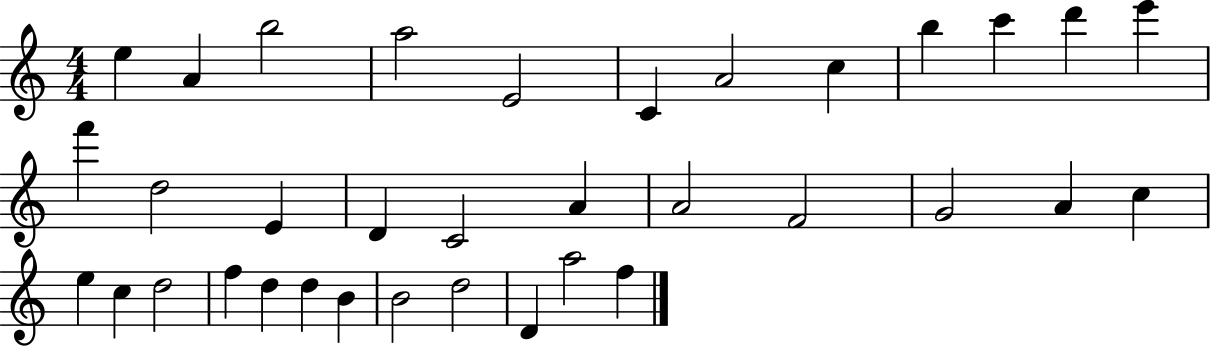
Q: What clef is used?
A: treble